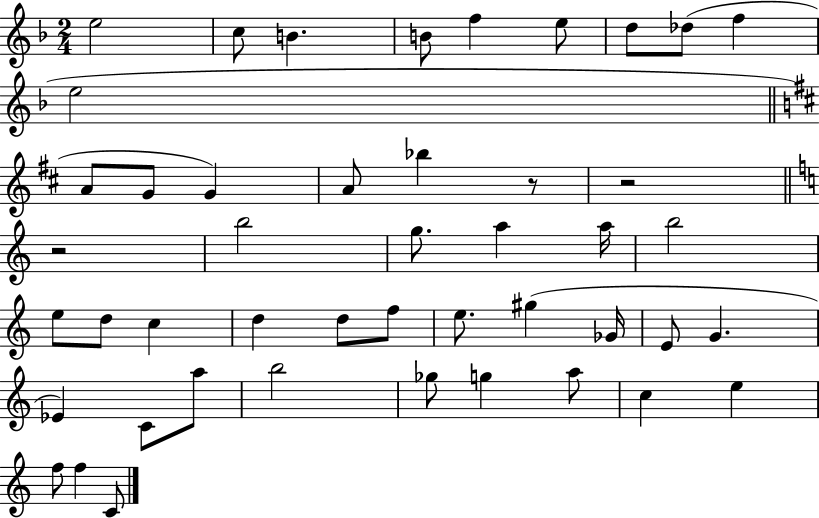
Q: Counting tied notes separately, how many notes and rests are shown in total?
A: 46